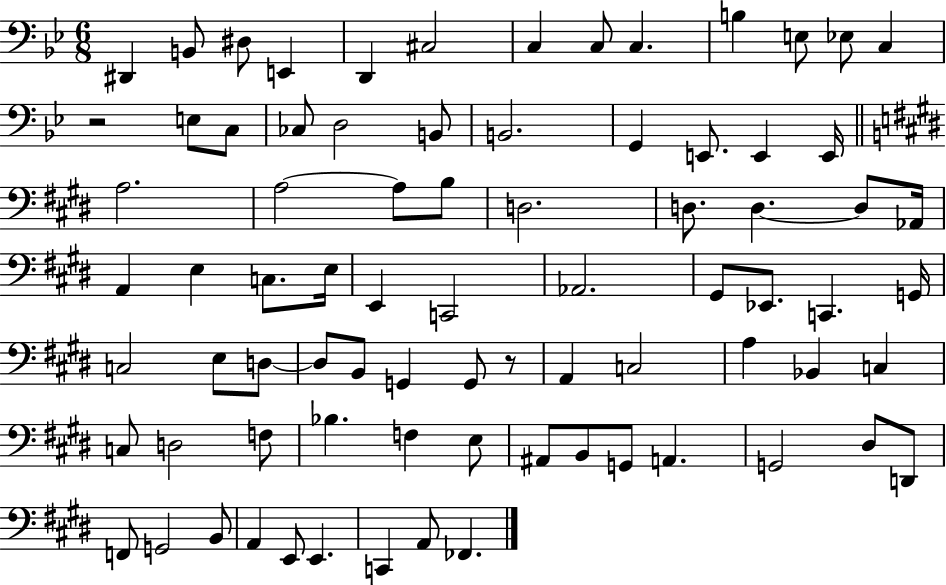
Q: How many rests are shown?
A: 2